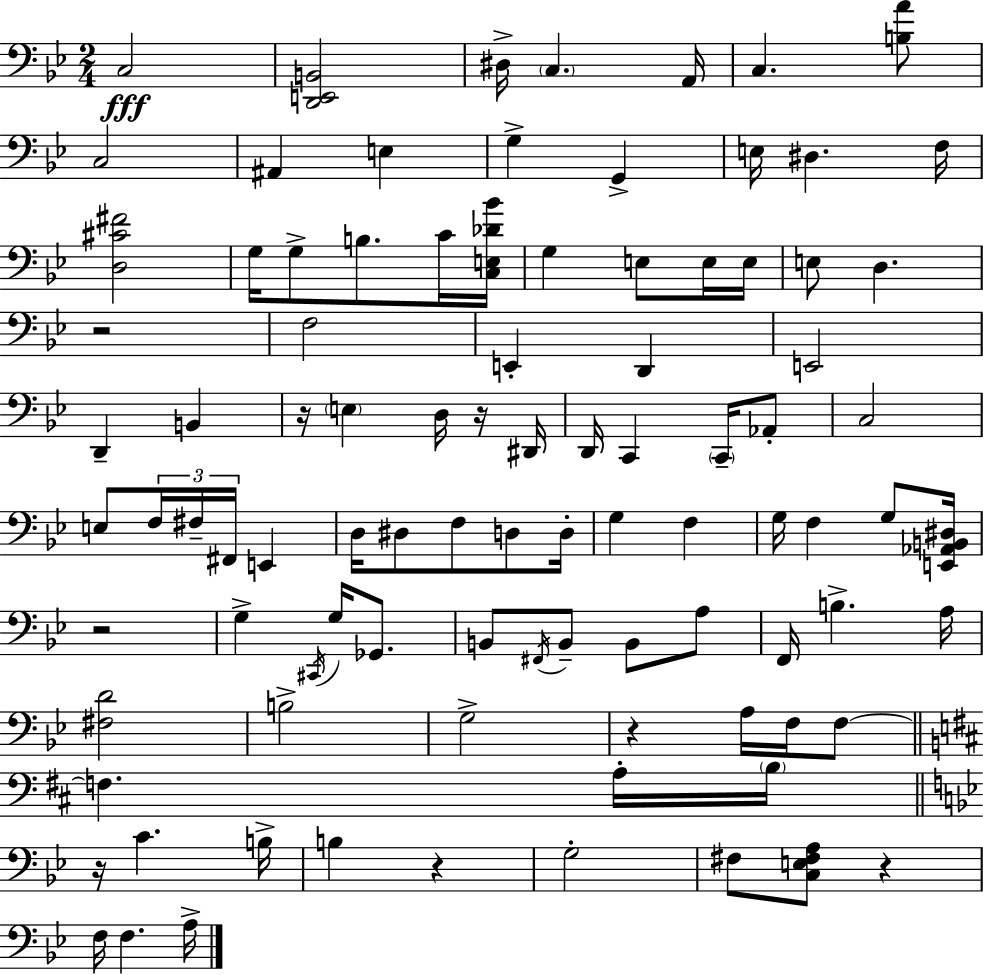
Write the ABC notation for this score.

X:1
T:
M:2/4
L:1/8
K:Gm clef=bass
!fff!C,4 | [D,,=E,,=B,,]4 | !accent!^D,/2 C,3 A,,/2 | C,3 [=B,A] |
C,4 | ^A,,2 =E,2 | !accent!G,2 !accent!G,,2 | =E,/2 ^D,3 F,/2 |
[D,^C^F]4 | G,/2 !accent!G, =B,3/2 C/2 [C,=E,_D_B]/2 | G,2 =E, =E,/2 =E,/2 | =E, D,3 |
z4 | F,4 | .=E,,2 D,,2 | =E,,4 |
!tenuto!D,,2 =B,,2 | z/2 =E,2 D,/2 z/2 ^D,,/2 | D,,/2 C,,2 !tenuto!C,,/2 ._A,, | C,4 |
=E, (3F,/2 !tenuto!^F,/2 ^F,,/2 =E,,2 | D,/2 ^D, F, =D, .=D,/2 | G,2 F,2 | G,/2 F,2 G, [=E,,_A,,=B,,^D,]/2 |
z4 | !accent!G,2 {/^C,,/2} G,/2 _G,,3/2 | =B,, {/^F,,/2} !tenuto!=B,, =B,, A, | F,,/2 !accent!=B,3 A,/2 |
[^F,D]4 | !accent!=B,4 | !accent!G,4 | z2 A,/2 F,/2 F,- ||
K:Bm clef=bass
=F,3 .A,/2 B,/2 ||
K:Bb clef=bass
z/2 C3 !accent!=B,/2 | =B,2 z2 | .G,4 | ^F, [C,=E,^F,A,] z2 |
F,/2 F,3 !accent!A,/2 |]